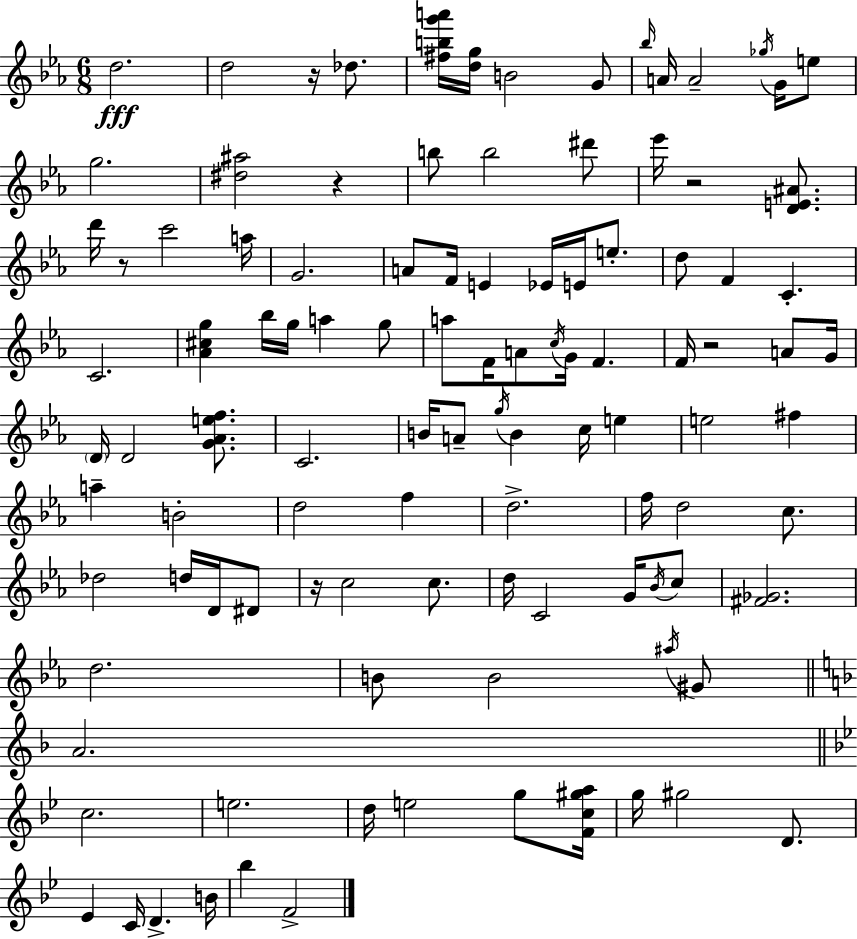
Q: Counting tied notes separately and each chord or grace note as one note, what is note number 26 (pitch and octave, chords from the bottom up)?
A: F4